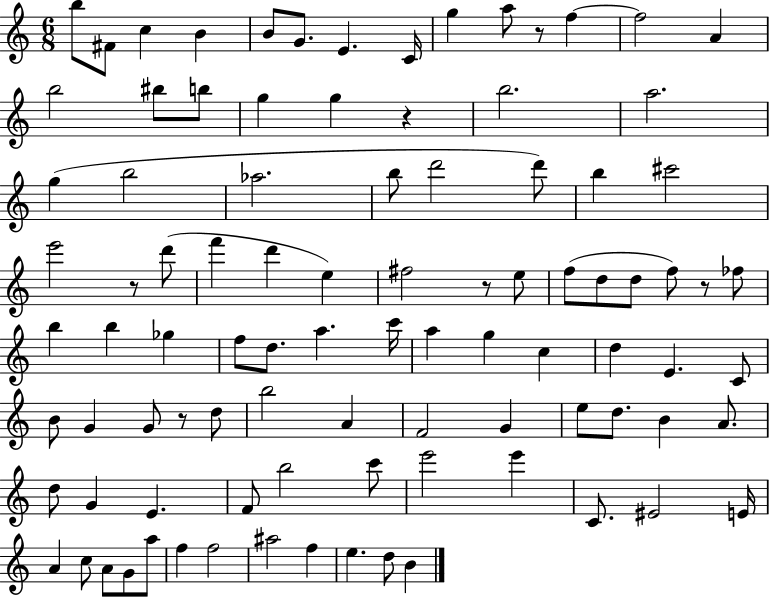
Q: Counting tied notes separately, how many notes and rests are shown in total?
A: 94